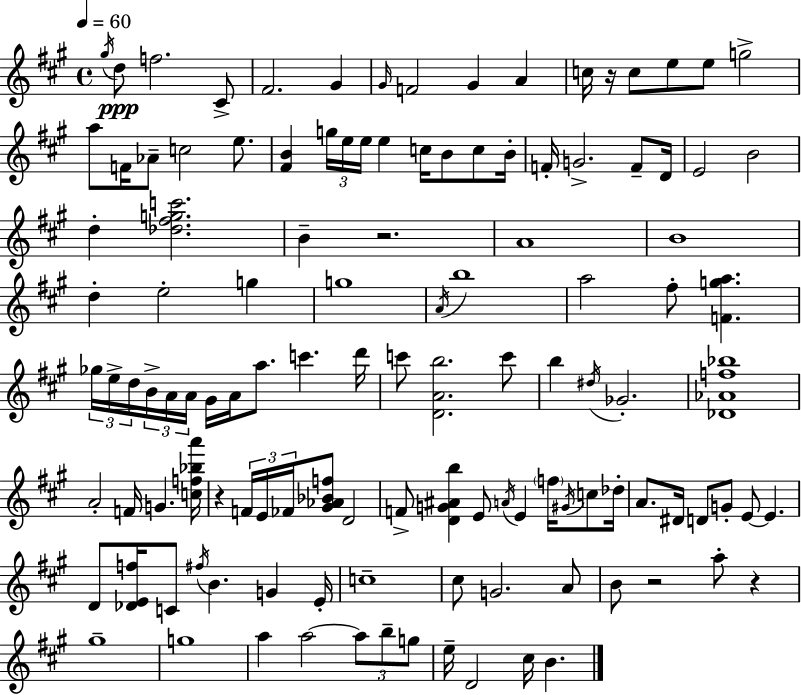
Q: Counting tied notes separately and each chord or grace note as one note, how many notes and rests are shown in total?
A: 120